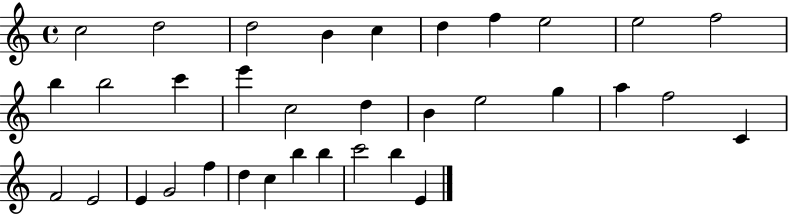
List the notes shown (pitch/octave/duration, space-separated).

C5/h D5/h D5/h B4/q C5/q D5/q F5/q E5/h E5/h F5/h B5/q B5/h C6/q E6/q C5/h D5/q B4/q E5/h G5/q A5/q F5/h C4/q F4/h E4/h E4/q G4/h F5/q D5/q C5/q B5/q B5/q C6/h B5/q E4/q